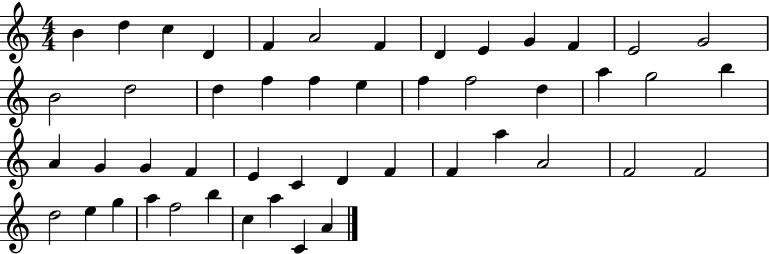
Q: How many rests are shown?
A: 0